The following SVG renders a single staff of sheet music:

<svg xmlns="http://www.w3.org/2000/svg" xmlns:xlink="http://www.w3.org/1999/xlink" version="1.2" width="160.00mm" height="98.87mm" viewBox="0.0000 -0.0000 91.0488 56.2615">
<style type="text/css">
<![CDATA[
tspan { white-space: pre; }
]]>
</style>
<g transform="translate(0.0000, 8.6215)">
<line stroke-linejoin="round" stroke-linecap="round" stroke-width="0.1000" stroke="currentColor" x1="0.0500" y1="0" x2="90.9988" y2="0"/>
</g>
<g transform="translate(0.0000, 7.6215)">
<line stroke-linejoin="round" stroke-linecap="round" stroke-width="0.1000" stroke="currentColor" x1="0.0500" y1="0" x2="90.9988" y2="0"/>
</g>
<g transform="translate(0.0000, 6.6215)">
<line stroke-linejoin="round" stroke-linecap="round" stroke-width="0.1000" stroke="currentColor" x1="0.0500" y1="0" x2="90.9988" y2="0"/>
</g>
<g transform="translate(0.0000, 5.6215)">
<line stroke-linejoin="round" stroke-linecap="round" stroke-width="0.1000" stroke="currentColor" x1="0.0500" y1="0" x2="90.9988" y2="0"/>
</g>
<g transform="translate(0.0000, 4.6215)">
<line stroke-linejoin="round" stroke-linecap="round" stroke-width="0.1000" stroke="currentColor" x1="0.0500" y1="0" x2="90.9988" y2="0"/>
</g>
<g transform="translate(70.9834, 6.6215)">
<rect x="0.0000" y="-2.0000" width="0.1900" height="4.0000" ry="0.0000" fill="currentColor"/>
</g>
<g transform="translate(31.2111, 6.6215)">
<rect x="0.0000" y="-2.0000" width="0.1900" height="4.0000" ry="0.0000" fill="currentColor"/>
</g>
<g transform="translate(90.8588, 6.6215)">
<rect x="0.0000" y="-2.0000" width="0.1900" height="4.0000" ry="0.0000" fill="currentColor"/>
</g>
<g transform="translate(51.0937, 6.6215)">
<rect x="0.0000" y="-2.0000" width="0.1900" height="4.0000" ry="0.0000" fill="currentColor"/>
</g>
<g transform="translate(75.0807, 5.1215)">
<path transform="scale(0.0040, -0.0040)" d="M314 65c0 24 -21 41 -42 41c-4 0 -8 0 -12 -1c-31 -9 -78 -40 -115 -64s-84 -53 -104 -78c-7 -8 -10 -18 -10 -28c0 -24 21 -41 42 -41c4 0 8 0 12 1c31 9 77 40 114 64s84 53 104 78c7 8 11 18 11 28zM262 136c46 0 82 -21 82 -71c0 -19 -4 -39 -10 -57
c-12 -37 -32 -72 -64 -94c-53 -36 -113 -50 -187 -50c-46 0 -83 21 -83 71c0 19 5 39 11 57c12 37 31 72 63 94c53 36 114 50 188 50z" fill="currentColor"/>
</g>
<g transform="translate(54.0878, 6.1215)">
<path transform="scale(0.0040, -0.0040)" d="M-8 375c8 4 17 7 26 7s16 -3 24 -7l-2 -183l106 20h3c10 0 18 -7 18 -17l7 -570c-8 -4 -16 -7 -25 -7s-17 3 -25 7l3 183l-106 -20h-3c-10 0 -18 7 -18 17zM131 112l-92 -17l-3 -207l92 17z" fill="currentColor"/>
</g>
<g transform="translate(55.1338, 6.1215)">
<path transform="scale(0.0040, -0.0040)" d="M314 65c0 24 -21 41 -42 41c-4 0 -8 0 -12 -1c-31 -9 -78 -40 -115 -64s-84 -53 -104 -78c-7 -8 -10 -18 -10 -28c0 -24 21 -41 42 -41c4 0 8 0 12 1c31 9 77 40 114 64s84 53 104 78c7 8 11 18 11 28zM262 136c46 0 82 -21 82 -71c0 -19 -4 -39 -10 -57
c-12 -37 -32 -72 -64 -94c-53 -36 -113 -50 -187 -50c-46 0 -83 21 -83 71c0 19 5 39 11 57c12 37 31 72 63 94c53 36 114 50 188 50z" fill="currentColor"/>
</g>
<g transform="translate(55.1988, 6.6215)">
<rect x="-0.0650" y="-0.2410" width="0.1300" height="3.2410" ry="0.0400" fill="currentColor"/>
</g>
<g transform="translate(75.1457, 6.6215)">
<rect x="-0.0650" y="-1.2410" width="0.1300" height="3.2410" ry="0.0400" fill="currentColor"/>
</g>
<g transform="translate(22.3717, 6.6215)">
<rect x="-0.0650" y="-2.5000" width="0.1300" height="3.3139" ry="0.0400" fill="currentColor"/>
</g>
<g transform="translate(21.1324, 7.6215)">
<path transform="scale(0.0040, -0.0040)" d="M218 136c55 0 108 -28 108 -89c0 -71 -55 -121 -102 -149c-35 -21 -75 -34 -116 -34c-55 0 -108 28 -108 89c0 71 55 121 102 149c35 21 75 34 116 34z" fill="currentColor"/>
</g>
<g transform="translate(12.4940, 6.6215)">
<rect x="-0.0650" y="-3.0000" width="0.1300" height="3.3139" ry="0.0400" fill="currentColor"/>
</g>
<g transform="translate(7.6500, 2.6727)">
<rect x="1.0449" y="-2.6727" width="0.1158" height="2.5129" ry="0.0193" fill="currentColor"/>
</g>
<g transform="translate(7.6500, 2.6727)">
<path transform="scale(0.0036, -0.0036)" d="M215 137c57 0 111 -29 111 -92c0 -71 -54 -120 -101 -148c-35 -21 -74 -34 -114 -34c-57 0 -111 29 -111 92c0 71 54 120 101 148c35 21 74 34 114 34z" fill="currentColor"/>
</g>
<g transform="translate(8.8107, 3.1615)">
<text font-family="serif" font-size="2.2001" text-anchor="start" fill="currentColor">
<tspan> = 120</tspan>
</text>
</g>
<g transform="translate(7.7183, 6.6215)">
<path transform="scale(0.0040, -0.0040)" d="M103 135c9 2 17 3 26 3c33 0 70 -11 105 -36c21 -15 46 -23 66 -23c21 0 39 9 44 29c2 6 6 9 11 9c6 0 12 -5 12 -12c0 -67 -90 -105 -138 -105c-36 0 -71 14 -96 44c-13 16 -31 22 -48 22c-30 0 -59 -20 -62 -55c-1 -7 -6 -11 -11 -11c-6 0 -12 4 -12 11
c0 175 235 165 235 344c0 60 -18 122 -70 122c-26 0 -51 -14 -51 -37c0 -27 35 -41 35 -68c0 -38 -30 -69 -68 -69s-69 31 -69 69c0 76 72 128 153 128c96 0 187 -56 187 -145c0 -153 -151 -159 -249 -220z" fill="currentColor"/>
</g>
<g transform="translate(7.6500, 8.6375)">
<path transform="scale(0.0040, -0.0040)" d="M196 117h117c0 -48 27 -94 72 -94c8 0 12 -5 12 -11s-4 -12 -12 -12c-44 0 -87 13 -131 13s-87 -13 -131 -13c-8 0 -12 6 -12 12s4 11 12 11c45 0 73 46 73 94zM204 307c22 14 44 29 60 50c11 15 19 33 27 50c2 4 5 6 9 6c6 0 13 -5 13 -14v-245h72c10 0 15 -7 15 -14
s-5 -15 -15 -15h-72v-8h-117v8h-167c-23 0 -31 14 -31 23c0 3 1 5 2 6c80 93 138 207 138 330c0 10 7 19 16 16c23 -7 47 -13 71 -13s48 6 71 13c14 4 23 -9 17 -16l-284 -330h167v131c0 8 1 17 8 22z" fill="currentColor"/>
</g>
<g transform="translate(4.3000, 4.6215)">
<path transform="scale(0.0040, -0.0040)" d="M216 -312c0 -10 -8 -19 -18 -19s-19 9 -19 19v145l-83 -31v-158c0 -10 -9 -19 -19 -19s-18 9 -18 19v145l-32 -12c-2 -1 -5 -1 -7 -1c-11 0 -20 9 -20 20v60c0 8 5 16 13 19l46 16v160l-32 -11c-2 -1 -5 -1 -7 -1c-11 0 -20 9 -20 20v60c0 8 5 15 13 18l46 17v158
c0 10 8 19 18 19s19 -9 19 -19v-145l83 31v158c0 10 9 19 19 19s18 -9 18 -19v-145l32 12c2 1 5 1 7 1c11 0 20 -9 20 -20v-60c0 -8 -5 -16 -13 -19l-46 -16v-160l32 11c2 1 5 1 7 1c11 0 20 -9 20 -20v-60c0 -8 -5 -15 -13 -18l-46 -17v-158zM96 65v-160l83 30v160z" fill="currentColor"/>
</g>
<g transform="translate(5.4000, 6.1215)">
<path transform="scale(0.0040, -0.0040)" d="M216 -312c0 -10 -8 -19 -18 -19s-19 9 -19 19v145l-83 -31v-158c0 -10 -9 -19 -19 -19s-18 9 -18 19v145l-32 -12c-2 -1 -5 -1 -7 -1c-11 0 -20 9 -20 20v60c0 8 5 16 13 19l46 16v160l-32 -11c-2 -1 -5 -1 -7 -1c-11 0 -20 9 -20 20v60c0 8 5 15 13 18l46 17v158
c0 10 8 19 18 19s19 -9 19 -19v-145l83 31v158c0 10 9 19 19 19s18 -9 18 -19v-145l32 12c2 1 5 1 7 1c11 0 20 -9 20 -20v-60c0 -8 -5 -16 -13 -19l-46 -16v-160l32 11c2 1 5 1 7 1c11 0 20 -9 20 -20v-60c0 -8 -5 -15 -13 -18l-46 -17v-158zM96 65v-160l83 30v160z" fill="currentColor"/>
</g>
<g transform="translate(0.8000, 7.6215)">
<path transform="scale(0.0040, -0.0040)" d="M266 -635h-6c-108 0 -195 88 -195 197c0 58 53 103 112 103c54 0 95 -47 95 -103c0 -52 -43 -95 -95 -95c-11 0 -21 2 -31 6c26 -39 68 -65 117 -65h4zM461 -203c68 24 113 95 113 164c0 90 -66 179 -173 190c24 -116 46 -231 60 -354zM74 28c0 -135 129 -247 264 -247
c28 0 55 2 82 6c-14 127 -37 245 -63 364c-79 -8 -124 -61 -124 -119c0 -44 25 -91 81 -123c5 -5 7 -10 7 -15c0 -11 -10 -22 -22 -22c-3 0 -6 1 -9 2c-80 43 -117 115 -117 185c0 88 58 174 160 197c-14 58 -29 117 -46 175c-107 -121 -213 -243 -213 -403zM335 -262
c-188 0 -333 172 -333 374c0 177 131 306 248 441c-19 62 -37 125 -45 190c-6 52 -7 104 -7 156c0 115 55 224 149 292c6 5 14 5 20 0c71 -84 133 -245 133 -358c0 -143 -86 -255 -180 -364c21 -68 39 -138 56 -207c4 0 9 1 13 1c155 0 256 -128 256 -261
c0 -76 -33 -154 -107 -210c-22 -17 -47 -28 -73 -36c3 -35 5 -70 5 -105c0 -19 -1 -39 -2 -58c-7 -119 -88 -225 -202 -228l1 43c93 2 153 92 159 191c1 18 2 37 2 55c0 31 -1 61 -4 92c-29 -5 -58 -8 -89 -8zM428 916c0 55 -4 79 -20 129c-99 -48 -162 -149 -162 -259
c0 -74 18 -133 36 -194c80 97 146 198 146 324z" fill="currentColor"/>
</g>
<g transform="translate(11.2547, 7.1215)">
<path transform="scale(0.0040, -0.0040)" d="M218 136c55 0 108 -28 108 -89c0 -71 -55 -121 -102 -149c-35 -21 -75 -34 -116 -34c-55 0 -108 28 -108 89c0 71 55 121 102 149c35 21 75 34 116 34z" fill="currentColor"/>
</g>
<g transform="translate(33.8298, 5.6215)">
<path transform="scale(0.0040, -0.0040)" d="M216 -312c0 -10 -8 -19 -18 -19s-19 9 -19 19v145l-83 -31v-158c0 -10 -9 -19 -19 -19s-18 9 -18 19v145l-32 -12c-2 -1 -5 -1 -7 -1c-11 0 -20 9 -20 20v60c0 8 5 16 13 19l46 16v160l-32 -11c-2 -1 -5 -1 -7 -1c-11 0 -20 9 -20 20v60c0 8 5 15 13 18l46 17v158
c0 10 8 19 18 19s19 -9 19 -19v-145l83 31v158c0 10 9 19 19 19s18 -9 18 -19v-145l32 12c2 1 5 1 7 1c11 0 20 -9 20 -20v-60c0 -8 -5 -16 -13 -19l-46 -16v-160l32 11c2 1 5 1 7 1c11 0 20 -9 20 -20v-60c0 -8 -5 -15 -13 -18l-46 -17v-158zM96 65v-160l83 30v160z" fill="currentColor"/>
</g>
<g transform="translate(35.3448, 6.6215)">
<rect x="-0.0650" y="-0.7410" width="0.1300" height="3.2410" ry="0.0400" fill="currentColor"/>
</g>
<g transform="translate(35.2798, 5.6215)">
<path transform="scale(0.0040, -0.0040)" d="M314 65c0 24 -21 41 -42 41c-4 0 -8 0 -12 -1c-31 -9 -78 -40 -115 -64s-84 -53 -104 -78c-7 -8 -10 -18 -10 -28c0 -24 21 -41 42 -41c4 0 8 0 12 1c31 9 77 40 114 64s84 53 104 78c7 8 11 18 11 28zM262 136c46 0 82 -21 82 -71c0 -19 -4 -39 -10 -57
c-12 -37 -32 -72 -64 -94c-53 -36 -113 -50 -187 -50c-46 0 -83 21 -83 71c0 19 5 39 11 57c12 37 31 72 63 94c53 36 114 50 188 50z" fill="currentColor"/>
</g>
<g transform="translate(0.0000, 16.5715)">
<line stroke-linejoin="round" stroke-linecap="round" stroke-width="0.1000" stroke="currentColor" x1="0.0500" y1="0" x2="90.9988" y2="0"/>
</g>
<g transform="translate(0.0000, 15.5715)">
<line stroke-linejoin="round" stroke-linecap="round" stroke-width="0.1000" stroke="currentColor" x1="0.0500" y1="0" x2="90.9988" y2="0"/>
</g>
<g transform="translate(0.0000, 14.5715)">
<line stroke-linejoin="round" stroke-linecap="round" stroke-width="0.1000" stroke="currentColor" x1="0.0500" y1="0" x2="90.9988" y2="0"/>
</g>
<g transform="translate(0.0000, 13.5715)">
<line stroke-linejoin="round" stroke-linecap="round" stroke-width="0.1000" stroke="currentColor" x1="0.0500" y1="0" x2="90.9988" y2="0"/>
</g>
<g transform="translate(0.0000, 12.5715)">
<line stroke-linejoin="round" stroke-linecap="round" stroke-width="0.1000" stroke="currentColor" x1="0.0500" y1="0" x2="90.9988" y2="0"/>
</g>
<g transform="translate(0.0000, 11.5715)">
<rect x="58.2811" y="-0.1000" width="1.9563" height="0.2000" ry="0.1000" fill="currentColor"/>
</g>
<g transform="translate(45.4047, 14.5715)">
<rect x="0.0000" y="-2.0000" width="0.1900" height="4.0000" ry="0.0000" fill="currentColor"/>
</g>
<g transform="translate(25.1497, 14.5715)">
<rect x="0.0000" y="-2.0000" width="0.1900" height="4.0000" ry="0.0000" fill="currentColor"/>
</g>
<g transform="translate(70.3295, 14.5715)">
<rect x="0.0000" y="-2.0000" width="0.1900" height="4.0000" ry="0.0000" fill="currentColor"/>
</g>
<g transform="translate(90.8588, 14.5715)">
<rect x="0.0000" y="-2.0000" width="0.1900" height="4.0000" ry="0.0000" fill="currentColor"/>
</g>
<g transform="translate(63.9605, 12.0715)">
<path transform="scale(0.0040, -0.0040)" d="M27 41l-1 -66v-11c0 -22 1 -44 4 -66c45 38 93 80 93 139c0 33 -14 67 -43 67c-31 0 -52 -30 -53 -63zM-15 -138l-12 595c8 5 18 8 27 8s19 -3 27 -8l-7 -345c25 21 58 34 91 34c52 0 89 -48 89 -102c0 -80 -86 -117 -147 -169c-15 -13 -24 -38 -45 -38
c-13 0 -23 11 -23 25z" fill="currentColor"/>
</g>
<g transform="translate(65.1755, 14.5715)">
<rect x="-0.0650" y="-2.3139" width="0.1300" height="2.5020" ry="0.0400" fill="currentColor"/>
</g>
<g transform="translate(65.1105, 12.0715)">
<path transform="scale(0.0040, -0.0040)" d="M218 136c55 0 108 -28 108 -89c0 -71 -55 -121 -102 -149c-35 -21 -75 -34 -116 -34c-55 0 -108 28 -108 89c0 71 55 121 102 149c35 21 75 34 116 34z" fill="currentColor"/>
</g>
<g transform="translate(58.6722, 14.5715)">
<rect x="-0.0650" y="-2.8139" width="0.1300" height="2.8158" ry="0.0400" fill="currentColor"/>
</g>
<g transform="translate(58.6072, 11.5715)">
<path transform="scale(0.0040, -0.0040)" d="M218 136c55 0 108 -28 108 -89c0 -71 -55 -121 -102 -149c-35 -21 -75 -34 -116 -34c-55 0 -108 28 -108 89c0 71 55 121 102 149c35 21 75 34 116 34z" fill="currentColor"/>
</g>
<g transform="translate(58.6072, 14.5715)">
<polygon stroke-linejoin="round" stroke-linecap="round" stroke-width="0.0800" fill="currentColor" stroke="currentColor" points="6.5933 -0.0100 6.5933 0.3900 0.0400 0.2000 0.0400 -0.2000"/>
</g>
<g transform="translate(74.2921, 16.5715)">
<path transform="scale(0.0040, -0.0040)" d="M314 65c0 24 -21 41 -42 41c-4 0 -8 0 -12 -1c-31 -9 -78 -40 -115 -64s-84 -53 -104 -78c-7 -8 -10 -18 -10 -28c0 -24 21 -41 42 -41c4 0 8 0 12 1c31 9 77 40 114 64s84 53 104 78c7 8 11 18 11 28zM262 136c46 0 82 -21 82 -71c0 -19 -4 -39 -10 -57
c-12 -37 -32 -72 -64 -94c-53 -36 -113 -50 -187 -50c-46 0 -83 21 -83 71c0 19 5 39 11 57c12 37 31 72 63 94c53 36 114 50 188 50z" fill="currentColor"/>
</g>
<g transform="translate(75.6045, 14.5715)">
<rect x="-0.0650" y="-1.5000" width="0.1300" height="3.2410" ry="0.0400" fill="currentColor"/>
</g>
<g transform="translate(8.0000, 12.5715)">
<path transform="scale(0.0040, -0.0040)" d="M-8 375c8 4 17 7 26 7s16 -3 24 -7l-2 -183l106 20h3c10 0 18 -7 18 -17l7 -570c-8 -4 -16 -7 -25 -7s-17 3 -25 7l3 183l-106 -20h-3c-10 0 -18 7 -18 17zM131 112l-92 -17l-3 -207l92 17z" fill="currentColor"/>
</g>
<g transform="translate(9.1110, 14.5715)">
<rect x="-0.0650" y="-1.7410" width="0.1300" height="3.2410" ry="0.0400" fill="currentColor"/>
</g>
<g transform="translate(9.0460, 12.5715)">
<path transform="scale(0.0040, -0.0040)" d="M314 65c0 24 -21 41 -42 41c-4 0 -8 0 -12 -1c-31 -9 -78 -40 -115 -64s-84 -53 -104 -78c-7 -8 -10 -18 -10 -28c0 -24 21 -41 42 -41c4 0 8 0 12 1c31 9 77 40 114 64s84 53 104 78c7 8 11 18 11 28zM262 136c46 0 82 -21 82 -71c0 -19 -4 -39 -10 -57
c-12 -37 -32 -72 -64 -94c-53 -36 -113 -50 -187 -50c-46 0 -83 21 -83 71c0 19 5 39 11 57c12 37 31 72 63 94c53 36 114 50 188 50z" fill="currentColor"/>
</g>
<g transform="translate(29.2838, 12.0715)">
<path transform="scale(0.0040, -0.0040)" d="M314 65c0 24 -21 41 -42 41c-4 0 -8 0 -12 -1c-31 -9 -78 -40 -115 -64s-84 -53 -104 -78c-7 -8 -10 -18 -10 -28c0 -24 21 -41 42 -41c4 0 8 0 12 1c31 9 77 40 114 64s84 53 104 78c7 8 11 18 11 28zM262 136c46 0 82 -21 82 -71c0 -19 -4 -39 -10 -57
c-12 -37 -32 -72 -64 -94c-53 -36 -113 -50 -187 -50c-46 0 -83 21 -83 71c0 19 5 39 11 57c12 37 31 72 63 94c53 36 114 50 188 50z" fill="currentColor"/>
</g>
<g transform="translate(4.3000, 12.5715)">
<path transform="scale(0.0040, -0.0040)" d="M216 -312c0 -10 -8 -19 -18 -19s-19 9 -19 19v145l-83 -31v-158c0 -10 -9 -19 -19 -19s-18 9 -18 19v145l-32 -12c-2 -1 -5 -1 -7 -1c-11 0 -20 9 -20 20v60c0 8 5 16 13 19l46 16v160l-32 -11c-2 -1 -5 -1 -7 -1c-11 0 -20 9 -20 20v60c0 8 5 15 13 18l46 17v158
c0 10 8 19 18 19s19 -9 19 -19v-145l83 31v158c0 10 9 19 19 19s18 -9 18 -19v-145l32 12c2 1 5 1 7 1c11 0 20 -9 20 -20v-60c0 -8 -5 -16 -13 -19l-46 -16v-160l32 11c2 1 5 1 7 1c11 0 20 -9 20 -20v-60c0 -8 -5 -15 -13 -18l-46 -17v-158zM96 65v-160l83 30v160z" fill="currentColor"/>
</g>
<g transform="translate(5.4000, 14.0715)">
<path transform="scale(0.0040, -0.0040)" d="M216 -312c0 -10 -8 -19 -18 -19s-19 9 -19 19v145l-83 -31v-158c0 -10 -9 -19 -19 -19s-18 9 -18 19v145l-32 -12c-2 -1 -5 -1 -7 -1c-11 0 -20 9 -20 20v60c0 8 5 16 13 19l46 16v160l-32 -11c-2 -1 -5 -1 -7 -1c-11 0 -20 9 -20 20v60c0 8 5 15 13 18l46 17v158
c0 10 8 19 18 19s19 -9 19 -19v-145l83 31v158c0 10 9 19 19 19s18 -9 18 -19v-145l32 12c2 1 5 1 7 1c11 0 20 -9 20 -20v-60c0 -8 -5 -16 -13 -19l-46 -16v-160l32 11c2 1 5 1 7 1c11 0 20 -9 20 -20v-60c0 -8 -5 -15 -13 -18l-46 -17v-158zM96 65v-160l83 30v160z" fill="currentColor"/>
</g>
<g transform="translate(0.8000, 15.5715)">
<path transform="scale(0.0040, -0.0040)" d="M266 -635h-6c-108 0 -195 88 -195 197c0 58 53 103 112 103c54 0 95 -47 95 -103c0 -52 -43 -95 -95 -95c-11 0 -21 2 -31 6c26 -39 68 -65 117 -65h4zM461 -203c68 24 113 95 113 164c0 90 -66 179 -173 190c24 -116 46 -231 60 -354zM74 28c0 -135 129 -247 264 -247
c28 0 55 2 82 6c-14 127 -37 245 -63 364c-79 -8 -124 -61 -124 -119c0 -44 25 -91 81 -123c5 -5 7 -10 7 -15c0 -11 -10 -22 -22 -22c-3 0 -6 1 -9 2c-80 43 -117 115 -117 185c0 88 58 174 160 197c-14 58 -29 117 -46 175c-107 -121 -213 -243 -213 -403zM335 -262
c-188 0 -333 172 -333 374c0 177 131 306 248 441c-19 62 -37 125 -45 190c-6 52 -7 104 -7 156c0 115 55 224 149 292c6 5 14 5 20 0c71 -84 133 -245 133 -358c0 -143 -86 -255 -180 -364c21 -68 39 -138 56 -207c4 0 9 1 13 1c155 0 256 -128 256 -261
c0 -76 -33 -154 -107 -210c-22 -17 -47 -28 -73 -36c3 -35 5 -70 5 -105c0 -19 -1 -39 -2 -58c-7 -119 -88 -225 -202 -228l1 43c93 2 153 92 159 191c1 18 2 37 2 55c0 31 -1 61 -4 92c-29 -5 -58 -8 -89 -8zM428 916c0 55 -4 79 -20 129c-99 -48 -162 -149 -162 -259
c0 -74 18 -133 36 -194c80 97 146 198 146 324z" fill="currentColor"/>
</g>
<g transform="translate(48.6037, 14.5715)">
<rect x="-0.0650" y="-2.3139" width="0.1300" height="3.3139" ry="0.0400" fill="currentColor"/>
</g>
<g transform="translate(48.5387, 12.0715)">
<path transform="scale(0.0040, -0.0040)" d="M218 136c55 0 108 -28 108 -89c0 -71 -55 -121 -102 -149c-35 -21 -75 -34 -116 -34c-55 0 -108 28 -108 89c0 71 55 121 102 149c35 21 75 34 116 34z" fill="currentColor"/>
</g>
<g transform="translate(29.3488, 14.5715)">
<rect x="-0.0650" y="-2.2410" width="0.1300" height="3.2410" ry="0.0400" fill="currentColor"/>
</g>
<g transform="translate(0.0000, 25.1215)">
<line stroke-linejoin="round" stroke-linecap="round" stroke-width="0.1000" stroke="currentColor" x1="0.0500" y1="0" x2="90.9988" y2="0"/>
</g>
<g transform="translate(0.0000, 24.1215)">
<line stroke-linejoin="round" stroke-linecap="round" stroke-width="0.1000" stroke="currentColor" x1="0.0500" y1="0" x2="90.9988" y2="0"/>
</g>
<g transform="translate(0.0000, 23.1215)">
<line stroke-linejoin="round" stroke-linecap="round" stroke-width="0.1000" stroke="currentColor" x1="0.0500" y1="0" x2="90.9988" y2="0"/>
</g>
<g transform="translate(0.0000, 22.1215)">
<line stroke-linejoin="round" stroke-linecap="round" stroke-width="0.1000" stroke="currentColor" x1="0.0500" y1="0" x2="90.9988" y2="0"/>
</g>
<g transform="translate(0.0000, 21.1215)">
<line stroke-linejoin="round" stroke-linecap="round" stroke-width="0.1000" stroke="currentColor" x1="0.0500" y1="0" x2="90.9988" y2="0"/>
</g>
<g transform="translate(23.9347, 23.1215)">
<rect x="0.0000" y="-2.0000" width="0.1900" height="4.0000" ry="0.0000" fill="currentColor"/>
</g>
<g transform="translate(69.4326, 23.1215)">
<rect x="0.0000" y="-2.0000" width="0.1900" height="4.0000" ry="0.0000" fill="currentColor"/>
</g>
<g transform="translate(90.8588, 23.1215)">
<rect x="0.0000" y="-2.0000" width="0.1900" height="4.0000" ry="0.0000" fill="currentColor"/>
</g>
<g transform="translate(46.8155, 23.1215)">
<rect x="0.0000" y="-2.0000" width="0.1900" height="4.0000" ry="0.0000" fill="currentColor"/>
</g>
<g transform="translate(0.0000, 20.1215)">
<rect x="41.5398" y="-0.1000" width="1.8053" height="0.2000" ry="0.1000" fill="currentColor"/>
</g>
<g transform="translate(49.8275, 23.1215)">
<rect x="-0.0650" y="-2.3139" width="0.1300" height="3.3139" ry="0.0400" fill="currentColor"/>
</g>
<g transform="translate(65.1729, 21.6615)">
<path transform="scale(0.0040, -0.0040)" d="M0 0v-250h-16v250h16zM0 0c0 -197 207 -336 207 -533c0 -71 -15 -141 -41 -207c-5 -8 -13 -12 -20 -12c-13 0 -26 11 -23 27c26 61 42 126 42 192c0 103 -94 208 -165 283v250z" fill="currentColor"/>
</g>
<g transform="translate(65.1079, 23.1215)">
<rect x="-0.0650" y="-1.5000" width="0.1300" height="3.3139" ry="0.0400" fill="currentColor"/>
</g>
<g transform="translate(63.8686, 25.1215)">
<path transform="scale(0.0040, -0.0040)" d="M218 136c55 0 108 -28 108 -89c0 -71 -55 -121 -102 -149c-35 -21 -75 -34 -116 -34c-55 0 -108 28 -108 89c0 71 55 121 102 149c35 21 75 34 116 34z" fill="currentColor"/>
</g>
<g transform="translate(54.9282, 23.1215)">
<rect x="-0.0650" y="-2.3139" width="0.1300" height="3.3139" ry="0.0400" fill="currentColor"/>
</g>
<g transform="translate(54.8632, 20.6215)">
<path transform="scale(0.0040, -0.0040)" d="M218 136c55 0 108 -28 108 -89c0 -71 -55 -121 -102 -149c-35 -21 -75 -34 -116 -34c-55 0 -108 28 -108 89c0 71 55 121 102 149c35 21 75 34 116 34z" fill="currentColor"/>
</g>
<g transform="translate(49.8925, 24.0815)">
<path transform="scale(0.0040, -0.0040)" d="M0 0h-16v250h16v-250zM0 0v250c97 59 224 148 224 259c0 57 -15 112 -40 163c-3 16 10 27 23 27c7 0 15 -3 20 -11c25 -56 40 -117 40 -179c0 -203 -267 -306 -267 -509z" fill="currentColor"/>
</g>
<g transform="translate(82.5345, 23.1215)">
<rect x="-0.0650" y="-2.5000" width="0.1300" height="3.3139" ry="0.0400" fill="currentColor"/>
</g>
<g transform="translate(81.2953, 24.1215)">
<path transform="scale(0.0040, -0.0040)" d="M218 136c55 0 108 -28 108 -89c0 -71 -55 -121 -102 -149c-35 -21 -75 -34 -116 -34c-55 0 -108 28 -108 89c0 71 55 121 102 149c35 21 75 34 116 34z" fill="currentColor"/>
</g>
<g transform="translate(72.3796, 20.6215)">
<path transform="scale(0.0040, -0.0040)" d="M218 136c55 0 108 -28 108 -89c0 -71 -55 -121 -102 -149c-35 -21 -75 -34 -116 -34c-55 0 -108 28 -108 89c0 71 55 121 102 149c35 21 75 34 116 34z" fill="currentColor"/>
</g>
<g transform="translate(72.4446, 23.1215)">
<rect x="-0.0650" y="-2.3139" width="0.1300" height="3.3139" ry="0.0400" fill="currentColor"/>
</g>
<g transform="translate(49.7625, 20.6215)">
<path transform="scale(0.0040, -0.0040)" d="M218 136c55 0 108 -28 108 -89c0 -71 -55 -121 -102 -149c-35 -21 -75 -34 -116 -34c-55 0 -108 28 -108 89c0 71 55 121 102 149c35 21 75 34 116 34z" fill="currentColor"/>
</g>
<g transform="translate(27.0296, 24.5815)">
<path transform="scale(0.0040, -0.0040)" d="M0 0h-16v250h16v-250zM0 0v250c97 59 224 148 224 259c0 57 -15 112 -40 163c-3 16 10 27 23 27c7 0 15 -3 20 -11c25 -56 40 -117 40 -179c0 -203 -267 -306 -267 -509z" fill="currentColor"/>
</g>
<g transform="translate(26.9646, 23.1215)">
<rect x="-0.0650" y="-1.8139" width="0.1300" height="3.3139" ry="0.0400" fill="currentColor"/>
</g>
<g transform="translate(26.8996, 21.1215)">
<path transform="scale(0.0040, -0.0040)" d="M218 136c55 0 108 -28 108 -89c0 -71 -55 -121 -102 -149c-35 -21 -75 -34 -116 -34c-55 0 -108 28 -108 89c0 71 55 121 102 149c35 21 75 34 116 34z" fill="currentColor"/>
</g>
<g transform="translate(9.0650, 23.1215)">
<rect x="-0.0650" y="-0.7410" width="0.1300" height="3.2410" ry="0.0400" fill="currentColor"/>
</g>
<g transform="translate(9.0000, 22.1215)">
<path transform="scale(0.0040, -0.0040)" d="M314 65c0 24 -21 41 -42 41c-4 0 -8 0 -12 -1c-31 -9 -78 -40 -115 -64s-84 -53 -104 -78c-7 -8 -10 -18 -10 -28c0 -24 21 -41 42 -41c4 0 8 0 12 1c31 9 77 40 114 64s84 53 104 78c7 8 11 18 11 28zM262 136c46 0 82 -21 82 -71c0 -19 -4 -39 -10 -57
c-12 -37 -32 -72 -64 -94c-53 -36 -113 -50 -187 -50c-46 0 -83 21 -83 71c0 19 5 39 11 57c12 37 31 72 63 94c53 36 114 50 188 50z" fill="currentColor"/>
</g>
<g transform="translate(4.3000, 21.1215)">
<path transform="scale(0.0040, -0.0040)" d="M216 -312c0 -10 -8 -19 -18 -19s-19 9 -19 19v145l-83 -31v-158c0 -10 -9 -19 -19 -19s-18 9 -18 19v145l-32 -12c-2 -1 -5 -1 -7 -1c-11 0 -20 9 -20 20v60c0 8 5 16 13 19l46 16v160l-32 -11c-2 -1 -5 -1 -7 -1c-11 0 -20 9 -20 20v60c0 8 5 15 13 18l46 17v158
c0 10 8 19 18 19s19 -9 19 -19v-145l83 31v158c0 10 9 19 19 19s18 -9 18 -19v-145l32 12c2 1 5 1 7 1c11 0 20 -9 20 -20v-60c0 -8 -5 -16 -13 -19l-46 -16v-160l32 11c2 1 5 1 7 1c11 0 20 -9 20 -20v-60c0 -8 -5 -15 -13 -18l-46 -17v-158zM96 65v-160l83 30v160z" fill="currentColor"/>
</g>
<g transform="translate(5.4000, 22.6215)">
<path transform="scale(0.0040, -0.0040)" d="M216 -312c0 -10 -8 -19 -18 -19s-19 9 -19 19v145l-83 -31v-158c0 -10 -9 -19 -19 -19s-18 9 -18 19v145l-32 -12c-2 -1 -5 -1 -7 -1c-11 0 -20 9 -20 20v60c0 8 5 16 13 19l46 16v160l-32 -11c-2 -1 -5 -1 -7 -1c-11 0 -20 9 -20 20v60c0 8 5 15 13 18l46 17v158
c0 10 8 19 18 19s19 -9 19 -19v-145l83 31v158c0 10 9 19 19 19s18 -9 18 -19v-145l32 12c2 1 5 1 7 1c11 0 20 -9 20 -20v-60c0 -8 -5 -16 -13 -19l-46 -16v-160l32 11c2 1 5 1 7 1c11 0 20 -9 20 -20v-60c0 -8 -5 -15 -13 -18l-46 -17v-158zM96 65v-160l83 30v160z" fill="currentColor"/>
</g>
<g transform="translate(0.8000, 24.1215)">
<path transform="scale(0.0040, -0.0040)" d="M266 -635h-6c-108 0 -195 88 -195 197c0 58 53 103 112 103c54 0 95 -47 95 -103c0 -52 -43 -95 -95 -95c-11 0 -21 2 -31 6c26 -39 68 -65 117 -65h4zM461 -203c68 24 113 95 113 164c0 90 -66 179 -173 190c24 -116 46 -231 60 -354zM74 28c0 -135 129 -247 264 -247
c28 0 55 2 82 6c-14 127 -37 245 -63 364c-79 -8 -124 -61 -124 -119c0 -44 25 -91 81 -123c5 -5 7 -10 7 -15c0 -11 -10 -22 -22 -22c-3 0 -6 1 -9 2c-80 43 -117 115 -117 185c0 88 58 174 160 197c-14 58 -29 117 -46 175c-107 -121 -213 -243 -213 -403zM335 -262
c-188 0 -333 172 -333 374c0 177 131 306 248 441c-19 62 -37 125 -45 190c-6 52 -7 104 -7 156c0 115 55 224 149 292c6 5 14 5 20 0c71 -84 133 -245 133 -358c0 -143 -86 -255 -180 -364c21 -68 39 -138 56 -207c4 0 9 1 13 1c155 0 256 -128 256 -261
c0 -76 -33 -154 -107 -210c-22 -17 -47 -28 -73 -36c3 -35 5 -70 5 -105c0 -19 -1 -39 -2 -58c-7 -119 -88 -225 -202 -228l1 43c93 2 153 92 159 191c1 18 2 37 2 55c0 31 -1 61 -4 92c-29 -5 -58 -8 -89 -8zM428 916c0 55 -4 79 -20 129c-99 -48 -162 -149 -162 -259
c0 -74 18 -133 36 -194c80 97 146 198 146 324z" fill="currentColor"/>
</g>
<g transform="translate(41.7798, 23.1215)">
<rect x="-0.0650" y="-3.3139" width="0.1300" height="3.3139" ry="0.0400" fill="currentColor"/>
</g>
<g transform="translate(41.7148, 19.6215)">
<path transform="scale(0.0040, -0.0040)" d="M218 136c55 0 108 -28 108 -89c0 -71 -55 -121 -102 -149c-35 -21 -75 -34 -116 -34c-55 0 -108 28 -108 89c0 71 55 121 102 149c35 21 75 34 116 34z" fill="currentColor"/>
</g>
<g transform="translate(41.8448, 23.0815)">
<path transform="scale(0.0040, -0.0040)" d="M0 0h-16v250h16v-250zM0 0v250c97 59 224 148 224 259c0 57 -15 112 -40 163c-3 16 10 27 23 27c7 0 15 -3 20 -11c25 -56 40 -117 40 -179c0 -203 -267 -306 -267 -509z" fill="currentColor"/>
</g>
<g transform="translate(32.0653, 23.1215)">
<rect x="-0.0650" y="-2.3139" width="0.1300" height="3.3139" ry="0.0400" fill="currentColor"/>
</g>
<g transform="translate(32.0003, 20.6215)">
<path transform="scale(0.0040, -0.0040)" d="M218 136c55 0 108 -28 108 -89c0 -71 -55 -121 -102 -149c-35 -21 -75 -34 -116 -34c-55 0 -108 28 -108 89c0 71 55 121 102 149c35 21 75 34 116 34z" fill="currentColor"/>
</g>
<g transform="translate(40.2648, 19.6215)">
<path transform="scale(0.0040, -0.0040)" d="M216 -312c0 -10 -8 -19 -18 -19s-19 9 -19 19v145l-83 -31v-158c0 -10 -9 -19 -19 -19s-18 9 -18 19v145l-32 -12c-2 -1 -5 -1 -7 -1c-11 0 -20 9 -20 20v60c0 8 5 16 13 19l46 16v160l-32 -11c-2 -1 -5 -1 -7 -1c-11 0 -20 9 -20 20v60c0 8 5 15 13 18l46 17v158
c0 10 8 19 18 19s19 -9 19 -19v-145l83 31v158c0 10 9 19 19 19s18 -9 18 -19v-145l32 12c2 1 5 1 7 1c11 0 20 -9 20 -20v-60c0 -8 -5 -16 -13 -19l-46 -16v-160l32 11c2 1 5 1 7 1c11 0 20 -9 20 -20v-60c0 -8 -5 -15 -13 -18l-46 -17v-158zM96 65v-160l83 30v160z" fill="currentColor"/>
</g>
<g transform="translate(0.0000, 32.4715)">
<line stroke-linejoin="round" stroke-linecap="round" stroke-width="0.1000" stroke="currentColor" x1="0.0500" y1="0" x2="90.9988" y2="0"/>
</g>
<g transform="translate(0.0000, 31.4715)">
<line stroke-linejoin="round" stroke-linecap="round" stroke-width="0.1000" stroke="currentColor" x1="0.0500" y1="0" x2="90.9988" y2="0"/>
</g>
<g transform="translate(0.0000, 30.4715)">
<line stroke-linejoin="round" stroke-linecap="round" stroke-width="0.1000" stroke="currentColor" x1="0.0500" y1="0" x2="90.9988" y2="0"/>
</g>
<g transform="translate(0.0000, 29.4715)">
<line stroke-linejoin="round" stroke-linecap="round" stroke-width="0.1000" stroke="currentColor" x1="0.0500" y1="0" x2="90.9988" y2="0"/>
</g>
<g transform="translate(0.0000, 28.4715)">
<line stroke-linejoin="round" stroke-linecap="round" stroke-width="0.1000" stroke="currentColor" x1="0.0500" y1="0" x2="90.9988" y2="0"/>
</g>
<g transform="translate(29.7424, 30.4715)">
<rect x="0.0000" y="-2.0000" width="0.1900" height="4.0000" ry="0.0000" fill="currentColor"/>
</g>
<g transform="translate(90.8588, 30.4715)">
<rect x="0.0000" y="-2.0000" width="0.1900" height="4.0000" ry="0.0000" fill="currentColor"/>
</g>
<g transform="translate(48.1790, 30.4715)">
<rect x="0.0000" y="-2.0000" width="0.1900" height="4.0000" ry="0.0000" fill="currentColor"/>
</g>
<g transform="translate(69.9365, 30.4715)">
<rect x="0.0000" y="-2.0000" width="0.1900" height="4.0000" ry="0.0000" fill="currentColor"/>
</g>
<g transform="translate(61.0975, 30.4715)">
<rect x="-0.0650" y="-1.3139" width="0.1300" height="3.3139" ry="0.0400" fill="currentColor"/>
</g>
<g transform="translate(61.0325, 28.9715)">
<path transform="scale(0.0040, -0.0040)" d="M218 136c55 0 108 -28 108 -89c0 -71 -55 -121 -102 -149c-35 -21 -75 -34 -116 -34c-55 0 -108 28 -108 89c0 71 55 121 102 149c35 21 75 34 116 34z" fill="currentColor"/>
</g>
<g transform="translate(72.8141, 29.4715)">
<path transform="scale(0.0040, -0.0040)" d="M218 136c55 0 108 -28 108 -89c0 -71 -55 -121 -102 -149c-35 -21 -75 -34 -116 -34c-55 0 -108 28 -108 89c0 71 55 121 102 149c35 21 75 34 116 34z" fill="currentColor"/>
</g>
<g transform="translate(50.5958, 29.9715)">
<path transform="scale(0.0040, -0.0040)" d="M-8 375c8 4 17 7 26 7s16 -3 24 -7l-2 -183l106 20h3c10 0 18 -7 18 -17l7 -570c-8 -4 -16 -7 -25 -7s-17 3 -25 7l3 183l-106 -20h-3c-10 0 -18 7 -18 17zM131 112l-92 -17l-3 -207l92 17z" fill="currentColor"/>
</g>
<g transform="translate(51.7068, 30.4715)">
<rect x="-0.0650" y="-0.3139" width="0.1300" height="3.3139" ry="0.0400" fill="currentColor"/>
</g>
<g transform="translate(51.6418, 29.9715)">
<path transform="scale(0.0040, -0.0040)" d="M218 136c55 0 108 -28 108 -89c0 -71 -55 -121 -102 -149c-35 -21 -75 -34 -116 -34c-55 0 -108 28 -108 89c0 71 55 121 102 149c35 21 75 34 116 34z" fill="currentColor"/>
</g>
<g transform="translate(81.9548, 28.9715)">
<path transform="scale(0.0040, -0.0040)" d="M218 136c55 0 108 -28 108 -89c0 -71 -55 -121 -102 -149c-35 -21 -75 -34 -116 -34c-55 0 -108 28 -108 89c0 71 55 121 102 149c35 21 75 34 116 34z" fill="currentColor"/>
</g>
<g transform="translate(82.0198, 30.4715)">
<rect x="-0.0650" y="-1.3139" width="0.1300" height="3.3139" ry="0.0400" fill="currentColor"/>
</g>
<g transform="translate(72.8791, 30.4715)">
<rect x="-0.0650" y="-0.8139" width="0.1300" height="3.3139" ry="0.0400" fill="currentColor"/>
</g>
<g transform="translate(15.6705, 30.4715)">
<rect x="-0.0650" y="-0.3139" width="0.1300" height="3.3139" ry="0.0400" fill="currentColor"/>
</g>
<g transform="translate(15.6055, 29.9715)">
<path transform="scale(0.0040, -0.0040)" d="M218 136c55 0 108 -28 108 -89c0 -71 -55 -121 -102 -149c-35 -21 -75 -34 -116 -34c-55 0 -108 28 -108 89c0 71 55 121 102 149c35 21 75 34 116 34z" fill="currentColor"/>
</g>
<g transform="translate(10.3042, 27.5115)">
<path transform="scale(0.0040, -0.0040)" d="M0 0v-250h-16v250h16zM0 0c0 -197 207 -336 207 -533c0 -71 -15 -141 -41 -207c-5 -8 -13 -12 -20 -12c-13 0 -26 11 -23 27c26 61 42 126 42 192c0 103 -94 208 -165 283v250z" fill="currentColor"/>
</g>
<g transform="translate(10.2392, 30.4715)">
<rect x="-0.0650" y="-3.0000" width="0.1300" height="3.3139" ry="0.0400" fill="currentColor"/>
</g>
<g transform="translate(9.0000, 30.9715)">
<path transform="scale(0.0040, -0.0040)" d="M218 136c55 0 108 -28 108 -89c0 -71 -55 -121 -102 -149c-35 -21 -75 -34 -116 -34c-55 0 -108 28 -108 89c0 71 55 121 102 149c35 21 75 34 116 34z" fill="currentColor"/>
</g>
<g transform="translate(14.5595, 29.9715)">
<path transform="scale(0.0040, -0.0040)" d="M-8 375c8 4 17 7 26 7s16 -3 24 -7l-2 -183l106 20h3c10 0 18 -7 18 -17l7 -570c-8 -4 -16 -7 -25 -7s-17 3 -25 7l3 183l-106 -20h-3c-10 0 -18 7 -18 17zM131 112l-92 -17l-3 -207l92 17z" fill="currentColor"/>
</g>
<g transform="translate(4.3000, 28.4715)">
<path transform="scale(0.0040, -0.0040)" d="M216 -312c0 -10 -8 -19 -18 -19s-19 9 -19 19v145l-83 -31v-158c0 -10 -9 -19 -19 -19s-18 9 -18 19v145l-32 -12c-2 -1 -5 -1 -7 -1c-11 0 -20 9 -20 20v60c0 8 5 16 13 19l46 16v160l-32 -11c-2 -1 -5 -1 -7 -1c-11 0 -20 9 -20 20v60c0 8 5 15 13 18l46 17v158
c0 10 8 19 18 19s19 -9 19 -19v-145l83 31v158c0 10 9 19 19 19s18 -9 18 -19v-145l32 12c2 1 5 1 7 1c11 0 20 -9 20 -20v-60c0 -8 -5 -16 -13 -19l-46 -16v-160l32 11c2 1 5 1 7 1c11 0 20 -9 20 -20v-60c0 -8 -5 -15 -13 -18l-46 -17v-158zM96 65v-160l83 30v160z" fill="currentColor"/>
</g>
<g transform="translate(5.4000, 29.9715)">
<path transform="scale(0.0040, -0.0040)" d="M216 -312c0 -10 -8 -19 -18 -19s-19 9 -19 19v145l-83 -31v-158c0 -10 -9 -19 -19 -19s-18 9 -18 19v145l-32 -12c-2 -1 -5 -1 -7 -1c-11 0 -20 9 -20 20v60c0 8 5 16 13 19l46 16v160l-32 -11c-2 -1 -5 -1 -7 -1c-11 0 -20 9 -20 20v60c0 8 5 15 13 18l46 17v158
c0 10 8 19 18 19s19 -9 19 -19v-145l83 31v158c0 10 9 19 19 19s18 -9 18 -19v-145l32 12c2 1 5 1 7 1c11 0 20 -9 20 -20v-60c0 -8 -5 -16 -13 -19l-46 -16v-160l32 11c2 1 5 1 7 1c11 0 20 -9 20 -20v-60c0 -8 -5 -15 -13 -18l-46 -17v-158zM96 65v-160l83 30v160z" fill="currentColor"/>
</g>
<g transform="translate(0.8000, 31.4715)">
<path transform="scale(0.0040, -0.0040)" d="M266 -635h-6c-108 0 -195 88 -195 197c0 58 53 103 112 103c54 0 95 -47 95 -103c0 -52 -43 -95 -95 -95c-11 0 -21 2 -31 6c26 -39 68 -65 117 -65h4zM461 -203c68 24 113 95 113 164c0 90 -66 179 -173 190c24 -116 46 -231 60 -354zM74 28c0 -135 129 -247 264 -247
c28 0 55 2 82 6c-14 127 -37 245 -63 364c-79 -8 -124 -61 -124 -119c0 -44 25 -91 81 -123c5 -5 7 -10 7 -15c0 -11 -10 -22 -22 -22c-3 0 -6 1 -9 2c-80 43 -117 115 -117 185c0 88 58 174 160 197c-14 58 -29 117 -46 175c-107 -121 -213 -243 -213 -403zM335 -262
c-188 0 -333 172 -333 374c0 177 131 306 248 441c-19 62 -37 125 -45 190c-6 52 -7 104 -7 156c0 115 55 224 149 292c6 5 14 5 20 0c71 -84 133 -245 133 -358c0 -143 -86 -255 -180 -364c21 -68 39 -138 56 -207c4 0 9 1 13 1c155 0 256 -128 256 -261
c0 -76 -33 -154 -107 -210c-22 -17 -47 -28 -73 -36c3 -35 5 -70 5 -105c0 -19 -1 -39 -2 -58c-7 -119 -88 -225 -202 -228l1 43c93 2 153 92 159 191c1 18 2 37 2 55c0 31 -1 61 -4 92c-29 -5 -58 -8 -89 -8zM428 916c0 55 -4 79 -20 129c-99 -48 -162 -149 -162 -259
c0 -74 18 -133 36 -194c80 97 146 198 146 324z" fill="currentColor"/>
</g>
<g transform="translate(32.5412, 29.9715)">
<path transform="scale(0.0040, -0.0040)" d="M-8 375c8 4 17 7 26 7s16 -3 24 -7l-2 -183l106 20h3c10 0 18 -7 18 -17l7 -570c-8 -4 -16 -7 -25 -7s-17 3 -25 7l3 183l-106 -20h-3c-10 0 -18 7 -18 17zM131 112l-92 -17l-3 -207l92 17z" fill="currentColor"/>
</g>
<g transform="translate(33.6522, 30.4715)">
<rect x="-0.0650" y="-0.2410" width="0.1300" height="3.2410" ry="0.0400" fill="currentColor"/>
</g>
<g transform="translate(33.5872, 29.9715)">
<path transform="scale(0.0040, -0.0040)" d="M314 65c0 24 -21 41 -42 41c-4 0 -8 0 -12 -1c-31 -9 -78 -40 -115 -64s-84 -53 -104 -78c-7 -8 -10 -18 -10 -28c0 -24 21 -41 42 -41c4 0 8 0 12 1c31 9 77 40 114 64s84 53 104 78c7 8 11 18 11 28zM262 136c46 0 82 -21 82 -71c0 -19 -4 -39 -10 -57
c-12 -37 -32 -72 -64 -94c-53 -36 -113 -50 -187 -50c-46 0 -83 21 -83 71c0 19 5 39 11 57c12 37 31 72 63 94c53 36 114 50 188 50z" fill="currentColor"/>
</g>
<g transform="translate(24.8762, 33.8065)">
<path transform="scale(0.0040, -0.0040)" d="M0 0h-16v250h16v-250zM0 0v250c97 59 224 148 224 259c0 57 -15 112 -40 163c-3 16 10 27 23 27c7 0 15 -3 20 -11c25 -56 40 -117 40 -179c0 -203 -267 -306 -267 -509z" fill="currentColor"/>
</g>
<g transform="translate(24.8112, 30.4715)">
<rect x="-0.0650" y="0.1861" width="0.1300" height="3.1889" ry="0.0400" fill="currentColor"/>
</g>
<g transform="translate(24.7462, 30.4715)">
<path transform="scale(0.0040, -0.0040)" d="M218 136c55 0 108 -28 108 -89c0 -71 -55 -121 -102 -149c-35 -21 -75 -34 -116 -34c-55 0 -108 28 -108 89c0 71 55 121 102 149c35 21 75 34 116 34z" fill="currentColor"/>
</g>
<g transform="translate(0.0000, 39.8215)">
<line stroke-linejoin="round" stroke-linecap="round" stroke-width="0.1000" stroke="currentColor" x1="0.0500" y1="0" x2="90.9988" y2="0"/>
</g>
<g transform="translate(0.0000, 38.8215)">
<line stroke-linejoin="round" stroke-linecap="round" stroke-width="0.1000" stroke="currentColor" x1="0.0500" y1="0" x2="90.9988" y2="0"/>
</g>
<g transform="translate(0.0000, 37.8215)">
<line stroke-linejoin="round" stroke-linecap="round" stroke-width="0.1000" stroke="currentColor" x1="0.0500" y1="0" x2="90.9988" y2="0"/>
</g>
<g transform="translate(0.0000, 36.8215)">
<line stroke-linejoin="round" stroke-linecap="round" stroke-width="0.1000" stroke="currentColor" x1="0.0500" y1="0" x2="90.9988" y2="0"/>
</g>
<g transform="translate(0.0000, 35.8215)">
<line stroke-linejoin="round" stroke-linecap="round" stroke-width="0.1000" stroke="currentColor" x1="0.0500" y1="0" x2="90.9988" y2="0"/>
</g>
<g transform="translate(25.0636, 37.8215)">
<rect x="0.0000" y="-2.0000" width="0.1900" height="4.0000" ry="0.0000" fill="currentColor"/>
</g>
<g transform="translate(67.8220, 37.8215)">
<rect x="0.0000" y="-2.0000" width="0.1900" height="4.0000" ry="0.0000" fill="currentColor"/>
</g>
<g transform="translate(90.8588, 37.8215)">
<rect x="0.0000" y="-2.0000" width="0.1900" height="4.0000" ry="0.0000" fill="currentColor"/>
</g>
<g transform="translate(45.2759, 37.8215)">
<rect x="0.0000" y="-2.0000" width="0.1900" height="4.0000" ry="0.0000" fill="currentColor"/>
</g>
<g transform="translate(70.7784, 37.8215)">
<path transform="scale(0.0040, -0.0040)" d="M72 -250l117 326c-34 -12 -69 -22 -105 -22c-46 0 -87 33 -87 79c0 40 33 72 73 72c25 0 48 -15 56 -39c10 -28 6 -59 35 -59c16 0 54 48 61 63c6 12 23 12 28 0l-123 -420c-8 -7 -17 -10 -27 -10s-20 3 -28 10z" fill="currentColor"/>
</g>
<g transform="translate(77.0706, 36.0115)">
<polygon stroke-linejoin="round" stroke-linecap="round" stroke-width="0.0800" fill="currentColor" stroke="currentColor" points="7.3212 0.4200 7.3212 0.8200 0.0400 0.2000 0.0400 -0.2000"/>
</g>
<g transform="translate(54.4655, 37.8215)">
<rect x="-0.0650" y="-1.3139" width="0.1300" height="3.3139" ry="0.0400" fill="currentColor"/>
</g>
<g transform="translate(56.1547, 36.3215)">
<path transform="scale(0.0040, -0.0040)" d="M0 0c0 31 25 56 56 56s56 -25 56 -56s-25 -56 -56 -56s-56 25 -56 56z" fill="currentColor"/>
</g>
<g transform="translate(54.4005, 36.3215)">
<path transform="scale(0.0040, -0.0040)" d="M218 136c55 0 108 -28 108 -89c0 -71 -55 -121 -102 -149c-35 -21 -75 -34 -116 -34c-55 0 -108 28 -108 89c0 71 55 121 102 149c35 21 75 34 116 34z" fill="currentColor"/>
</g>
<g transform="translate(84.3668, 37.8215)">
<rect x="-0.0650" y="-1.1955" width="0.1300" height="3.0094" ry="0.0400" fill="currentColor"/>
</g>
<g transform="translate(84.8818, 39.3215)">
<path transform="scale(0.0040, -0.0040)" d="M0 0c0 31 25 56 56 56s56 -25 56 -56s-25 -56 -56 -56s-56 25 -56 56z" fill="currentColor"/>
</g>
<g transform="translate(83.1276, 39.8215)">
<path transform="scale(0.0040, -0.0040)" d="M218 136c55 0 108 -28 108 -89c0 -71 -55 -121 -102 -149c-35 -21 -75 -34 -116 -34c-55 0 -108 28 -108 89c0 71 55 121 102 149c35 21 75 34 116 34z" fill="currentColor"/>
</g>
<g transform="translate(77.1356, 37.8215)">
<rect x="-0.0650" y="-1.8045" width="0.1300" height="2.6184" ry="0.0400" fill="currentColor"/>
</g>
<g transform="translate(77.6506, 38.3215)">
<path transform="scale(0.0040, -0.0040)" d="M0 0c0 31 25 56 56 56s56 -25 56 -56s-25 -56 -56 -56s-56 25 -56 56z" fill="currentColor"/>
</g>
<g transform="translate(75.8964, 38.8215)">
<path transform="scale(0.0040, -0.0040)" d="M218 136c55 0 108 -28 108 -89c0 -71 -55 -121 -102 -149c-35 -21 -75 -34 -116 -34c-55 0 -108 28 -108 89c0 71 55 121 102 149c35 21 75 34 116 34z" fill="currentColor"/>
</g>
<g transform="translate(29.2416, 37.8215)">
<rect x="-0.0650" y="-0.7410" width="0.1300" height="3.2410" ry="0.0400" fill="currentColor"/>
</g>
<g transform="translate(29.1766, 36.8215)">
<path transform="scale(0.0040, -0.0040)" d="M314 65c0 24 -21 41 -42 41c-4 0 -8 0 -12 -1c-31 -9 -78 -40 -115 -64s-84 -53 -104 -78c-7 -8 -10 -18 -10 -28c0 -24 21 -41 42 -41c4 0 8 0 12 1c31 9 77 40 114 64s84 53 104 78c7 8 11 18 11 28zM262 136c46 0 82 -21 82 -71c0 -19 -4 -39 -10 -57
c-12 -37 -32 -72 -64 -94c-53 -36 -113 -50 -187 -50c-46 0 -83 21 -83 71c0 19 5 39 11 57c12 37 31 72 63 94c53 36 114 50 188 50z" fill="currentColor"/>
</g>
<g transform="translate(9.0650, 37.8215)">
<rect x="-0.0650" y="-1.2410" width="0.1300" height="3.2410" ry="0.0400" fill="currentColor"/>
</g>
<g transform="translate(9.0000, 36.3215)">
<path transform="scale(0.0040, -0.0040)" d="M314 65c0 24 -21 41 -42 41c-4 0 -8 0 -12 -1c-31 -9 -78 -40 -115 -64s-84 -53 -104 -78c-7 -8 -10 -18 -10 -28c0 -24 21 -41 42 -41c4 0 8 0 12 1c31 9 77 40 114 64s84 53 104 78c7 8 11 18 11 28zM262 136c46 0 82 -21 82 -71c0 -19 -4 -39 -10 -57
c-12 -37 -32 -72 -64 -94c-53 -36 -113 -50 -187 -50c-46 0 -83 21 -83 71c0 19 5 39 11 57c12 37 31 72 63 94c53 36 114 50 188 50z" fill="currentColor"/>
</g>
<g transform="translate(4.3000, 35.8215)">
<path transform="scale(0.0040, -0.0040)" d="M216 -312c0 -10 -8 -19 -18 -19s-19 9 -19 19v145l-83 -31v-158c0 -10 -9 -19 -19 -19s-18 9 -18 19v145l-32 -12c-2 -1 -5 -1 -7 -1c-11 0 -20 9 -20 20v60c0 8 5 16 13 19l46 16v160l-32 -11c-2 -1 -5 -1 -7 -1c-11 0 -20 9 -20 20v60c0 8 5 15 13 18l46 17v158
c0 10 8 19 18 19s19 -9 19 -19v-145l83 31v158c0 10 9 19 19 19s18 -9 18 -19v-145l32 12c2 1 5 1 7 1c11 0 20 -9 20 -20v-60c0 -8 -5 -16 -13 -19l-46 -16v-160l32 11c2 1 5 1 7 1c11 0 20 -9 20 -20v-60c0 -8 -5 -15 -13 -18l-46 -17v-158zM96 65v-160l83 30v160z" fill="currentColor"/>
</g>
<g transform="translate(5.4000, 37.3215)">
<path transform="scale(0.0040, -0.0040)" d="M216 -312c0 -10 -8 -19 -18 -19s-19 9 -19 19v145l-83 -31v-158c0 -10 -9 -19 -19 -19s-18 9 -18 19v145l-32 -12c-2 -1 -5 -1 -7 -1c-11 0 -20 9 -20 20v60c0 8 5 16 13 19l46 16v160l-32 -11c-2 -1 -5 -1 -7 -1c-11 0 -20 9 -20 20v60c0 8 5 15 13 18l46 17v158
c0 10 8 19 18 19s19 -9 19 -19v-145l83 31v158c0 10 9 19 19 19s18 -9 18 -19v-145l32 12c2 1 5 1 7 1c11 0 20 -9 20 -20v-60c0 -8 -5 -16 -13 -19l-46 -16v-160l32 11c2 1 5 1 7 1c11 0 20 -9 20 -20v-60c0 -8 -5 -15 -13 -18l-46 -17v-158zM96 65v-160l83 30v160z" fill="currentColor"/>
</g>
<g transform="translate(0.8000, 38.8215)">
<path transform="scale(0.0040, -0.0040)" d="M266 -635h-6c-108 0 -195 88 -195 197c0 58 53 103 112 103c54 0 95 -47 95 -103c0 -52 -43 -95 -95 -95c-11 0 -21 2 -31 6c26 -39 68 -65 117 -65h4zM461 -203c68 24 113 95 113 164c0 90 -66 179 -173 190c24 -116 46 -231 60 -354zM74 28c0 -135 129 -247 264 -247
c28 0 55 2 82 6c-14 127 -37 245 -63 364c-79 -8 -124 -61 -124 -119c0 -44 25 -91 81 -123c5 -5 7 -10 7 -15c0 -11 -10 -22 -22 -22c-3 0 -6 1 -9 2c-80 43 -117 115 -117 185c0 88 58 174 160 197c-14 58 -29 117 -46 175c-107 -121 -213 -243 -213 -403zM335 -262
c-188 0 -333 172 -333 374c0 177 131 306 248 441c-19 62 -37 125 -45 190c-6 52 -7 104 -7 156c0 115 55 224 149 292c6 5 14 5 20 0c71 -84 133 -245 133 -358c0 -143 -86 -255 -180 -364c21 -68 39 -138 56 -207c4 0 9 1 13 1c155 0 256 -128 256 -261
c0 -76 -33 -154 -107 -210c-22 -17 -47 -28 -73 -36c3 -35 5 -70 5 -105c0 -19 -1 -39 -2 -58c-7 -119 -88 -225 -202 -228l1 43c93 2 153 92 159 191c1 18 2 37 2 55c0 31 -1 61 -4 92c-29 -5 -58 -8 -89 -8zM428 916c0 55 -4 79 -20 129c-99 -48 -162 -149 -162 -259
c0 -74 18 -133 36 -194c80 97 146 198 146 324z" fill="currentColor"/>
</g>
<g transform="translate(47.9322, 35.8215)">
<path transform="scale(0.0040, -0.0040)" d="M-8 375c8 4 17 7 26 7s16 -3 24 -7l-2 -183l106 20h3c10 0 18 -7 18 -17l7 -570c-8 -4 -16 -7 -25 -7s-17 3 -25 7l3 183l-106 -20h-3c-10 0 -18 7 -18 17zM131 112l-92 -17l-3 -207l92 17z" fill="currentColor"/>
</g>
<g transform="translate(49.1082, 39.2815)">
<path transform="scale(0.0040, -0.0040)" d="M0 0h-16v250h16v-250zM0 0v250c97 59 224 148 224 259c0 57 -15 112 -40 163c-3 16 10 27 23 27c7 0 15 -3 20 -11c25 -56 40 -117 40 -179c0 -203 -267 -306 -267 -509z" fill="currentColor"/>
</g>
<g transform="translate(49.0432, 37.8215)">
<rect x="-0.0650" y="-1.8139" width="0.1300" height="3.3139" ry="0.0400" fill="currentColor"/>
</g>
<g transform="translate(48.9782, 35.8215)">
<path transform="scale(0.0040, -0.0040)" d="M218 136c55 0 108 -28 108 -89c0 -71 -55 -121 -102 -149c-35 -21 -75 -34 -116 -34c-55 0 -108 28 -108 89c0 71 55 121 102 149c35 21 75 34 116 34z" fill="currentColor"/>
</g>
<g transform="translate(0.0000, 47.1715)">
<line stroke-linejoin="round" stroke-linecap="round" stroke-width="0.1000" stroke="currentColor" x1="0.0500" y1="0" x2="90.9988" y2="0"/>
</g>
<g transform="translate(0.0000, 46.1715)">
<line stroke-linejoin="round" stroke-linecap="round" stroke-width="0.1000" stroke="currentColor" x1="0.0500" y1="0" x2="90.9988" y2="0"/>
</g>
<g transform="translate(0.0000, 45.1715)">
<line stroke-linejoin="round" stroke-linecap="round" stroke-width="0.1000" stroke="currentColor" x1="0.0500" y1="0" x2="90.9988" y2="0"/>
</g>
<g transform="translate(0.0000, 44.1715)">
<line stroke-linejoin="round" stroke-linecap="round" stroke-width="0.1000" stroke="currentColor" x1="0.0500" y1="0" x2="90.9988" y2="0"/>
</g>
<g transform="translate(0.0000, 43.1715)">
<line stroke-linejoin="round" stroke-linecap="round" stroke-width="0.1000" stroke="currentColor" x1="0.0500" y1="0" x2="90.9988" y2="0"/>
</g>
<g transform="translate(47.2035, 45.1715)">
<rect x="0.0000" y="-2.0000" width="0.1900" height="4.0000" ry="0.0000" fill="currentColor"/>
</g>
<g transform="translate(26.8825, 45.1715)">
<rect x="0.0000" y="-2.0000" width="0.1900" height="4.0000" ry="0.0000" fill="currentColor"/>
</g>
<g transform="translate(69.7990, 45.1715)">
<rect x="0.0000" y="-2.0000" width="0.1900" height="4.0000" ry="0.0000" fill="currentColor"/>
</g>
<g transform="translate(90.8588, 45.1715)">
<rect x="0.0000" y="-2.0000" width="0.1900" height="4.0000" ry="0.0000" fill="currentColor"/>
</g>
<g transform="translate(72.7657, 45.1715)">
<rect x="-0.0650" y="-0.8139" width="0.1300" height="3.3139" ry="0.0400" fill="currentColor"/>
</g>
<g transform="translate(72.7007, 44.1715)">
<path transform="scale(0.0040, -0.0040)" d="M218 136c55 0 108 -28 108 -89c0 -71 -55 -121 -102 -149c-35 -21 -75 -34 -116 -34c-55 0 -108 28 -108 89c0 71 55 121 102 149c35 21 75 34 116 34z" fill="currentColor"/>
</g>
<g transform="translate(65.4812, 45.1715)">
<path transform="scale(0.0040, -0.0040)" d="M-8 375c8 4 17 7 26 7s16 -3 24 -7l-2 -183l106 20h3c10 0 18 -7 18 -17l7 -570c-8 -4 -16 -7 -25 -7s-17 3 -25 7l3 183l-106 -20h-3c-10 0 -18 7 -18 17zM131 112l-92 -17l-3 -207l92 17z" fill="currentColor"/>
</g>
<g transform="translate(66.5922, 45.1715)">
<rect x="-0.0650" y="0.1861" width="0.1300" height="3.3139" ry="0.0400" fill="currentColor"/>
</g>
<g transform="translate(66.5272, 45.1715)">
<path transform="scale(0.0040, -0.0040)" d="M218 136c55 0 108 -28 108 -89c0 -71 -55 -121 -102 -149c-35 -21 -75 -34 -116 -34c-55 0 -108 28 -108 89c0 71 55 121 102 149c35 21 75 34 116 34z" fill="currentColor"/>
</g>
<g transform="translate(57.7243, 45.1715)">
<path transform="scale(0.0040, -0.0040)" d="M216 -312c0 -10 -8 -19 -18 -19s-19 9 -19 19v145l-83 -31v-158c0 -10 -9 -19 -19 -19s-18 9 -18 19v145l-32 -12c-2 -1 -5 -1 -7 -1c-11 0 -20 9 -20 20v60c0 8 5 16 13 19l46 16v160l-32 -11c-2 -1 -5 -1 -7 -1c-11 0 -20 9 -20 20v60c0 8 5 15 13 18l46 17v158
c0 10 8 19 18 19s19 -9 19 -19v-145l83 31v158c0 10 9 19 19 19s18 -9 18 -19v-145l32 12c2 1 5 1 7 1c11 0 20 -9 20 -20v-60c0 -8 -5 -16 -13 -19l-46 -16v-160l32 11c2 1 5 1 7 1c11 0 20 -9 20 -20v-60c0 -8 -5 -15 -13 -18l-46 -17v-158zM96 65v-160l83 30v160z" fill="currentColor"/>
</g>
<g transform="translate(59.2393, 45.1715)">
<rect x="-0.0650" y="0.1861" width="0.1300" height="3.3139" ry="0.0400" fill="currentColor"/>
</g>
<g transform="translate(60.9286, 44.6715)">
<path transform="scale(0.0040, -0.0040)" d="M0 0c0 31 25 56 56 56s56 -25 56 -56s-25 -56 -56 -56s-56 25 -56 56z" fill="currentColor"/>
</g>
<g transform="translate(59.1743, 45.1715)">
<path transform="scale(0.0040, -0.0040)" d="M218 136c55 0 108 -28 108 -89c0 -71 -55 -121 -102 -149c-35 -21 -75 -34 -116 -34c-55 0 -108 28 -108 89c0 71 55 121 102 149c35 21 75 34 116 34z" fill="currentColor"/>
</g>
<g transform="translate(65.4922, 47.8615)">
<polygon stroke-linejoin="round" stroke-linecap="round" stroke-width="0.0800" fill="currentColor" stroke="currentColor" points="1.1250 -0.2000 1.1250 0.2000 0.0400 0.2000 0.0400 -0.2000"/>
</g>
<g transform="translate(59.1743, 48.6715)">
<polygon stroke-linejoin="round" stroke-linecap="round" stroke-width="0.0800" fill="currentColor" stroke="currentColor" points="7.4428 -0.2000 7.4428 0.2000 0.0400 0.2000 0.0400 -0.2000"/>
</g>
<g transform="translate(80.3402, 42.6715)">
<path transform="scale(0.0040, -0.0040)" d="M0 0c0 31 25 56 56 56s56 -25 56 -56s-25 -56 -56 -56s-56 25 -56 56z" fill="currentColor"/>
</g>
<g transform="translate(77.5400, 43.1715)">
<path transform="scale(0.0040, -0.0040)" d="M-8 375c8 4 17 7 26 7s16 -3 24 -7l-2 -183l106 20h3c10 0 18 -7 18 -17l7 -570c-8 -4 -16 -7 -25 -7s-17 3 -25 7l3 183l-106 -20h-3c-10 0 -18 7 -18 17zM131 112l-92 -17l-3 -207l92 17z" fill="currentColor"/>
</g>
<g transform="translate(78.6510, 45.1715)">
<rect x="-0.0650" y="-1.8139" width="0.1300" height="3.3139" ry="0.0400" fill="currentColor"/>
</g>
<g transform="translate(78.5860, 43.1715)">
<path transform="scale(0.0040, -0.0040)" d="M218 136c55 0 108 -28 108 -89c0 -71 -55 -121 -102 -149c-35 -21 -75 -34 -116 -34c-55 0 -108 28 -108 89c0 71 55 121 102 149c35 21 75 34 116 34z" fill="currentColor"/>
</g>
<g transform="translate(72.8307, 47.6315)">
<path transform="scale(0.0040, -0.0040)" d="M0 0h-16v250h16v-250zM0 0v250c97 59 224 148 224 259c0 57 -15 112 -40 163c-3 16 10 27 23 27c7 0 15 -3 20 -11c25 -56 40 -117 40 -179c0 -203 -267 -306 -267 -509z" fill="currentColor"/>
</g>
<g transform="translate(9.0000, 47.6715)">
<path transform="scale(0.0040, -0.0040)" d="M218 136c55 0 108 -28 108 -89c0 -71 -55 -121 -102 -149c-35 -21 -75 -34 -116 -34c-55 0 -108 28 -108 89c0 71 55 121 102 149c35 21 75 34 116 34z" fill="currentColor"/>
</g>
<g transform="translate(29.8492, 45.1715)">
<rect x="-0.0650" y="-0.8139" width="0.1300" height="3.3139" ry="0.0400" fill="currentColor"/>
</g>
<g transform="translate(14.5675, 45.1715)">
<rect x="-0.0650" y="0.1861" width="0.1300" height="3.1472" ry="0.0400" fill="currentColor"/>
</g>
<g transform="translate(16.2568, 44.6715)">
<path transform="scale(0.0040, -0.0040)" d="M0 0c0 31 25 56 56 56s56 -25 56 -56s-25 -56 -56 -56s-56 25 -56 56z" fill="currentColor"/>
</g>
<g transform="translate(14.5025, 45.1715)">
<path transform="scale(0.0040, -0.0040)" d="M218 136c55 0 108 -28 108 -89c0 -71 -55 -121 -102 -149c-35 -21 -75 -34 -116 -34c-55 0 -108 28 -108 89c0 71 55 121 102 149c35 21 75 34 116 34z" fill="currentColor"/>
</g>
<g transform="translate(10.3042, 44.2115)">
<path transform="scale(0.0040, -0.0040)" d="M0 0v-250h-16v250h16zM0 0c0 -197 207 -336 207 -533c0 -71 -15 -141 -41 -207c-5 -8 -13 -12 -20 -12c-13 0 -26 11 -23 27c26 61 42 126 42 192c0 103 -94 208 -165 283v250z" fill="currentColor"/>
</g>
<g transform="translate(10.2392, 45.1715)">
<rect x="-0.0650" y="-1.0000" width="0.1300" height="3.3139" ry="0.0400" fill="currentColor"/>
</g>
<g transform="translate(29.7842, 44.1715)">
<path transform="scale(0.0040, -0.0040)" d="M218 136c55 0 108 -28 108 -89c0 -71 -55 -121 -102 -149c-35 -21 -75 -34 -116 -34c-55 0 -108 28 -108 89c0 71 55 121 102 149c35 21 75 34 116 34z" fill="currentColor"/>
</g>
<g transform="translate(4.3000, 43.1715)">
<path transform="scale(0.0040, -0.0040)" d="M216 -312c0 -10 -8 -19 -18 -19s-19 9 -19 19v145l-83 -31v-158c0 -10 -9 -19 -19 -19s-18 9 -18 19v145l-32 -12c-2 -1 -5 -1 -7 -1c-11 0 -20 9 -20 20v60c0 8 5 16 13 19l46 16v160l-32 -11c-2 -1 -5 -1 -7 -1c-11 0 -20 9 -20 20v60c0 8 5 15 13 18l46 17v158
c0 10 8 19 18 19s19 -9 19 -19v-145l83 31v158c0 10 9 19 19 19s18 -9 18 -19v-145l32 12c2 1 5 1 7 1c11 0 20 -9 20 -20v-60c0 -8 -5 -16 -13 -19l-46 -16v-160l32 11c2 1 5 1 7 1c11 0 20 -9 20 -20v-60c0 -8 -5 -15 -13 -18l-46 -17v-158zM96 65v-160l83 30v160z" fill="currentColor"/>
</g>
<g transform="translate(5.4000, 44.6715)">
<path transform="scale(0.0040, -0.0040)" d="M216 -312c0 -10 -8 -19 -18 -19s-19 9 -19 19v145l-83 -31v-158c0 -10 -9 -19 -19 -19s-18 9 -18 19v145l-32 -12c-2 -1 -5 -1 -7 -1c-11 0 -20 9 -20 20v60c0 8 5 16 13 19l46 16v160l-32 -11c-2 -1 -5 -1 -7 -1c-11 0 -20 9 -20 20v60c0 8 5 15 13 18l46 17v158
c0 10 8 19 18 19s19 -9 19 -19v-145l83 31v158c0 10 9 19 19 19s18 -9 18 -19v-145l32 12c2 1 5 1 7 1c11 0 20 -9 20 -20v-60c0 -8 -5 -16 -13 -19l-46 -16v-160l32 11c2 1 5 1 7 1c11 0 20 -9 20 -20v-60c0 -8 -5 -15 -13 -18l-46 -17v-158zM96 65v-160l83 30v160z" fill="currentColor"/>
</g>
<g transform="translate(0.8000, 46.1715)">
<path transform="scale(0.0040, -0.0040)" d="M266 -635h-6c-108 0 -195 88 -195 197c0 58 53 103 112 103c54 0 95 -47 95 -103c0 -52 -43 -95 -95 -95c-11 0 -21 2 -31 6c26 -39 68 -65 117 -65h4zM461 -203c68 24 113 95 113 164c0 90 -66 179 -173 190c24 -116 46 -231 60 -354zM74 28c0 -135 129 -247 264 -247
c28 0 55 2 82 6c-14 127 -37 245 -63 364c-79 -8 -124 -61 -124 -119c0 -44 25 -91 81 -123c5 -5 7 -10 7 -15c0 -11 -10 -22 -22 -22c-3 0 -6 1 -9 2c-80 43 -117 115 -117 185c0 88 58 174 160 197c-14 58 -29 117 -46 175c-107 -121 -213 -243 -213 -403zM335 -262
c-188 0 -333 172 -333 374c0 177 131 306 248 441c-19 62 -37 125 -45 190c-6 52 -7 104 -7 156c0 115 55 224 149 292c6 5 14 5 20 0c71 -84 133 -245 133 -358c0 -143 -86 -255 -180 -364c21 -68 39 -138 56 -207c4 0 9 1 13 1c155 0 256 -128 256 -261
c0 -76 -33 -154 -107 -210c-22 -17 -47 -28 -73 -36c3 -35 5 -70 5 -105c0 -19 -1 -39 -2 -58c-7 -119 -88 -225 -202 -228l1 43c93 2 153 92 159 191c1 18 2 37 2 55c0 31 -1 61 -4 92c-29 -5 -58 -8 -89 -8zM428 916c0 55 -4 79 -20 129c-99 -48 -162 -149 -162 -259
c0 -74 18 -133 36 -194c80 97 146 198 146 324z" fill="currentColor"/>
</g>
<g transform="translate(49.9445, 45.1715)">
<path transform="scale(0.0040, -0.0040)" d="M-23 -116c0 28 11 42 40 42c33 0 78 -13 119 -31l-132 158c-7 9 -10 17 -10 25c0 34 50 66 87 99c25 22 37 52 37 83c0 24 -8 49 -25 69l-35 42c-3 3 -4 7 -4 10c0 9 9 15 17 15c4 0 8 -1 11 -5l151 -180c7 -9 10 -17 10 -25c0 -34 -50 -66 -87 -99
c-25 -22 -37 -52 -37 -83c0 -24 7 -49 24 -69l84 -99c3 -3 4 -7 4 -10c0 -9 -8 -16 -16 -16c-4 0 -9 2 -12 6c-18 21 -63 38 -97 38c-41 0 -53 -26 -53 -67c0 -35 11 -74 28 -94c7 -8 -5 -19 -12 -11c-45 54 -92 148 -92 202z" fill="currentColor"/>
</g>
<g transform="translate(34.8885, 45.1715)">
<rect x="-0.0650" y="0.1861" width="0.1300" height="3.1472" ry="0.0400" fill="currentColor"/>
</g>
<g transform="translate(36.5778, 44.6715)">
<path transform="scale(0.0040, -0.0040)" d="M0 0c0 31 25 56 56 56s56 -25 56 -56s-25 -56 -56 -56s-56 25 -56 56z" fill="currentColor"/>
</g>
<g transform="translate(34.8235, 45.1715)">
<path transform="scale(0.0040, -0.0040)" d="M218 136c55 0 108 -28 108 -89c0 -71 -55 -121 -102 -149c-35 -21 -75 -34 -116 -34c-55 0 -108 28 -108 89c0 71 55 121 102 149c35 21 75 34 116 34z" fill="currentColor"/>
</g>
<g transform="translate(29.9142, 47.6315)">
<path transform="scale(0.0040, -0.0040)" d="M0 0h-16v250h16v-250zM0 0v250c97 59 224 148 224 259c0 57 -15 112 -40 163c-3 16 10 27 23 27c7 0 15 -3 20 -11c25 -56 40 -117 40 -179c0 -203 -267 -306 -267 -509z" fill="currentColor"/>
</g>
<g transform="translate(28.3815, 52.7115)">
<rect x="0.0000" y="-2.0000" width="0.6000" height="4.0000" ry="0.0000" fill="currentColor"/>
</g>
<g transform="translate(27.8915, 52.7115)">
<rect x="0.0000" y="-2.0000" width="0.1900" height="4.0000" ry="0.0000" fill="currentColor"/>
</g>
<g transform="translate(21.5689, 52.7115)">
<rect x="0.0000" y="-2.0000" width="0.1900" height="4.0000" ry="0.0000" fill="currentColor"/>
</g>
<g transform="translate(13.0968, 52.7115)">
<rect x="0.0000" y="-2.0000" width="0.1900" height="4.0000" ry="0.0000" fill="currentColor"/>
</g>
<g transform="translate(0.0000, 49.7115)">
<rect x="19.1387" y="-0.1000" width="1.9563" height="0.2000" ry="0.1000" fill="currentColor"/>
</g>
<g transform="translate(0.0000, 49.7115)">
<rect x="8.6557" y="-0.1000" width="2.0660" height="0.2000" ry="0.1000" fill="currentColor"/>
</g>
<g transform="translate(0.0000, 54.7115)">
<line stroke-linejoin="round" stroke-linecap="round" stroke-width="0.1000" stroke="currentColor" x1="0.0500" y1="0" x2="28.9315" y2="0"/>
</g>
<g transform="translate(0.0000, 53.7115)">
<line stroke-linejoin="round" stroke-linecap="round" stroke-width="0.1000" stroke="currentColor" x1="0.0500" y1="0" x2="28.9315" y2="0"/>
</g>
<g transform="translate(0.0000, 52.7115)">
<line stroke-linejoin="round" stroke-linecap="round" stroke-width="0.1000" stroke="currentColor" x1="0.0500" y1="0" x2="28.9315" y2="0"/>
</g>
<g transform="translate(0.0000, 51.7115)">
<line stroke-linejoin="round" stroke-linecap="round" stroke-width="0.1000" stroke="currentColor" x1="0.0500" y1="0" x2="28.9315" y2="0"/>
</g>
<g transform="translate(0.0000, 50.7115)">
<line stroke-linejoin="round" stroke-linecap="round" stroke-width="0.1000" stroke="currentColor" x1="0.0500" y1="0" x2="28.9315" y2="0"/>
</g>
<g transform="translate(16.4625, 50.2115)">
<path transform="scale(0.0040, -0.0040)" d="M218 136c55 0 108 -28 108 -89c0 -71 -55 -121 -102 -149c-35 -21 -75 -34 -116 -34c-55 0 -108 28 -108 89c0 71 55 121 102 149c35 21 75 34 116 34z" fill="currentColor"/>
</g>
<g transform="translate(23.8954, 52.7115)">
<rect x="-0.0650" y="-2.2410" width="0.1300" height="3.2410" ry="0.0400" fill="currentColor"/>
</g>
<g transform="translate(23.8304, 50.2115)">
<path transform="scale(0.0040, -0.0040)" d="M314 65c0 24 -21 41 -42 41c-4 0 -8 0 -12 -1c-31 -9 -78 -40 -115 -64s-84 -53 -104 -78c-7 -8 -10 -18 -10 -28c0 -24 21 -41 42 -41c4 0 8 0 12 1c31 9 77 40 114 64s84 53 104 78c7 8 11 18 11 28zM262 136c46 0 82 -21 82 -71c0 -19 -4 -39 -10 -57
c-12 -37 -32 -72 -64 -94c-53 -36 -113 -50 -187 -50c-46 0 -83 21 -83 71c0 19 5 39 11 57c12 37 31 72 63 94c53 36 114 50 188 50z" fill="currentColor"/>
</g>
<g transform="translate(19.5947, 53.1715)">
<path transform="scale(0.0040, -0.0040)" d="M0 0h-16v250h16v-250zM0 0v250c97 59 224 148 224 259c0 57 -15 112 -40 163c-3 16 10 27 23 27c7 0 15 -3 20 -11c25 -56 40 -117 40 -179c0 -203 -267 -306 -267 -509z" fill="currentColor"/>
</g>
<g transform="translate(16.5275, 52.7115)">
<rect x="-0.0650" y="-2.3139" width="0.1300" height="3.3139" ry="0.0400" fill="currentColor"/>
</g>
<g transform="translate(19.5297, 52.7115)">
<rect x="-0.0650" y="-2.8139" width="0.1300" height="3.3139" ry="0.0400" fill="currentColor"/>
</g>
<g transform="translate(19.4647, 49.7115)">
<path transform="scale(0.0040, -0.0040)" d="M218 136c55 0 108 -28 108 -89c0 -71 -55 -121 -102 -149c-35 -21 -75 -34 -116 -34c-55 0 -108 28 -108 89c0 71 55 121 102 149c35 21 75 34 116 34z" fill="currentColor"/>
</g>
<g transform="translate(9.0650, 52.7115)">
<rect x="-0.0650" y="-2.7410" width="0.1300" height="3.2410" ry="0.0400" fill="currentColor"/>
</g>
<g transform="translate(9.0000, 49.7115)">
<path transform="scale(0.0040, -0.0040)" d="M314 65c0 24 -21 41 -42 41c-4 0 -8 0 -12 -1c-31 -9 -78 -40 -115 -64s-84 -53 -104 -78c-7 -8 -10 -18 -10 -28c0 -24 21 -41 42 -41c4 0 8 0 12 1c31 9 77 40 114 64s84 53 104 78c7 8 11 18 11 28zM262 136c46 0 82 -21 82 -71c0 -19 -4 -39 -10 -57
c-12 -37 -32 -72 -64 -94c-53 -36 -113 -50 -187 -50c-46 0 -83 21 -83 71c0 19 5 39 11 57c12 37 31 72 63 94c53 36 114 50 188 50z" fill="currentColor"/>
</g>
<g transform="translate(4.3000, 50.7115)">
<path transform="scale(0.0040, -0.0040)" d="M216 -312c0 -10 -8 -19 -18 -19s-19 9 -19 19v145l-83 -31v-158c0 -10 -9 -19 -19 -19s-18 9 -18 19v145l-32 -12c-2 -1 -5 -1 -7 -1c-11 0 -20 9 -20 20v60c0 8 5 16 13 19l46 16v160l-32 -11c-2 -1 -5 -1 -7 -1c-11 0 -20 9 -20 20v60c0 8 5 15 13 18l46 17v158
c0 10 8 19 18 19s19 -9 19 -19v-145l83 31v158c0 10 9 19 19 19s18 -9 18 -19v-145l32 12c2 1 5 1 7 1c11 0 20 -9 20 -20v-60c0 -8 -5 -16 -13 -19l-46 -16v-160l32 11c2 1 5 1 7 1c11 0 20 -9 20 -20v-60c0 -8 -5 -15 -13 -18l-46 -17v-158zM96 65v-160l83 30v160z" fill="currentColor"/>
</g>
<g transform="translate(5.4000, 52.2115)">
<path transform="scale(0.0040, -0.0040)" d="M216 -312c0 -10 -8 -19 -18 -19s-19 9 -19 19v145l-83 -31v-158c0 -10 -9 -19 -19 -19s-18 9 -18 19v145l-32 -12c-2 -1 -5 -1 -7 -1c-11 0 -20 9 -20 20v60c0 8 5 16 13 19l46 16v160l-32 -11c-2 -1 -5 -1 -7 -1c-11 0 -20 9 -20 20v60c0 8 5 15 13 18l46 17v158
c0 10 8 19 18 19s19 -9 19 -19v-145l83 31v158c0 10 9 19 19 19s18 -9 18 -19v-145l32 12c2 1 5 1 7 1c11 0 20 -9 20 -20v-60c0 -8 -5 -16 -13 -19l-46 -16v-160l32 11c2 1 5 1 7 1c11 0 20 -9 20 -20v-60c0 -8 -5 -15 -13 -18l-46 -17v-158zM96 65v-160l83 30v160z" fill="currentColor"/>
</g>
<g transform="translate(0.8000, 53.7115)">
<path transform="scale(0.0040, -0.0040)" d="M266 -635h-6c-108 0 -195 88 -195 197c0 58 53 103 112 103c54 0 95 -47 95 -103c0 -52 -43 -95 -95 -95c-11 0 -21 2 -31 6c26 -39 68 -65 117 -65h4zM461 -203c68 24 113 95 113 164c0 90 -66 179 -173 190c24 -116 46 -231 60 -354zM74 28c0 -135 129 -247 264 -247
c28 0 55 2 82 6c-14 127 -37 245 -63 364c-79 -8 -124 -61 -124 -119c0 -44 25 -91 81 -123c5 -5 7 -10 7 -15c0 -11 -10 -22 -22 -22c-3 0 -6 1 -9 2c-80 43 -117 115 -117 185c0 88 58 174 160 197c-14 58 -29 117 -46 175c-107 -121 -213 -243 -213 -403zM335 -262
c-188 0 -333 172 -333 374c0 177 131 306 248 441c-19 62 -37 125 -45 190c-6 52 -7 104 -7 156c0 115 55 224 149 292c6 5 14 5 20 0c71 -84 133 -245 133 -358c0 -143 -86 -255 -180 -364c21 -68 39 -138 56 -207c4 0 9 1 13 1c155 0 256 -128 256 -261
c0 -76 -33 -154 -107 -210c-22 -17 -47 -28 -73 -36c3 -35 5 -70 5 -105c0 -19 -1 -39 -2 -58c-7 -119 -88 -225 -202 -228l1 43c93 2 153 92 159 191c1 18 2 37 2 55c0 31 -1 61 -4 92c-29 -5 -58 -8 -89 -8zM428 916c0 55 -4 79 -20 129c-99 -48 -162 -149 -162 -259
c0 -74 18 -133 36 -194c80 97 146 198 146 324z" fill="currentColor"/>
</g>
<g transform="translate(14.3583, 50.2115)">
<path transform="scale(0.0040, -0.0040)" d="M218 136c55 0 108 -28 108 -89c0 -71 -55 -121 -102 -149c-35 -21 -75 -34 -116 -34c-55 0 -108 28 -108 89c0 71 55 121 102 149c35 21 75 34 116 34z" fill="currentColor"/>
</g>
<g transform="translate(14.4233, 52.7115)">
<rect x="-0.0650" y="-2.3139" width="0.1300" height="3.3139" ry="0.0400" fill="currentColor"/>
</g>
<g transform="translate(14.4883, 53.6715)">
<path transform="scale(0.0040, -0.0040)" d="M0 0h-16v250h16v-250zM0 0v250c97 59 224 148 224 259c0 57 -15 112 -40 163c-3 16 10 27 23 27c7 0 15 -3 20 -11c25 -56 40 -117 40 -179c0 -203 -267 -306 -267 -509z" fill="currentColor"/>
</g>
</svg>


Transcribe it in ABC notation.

X:1
T:
M:2/4
L:1/8
Q:1/4=120
K:D
A2 G2 | ^d4 | =c4 | e4 |
=f4 | g4 | g2 a _g | E4 |
d4 | f g2 ^b | g g2 E | g2 G2 |
A =c2 B | =c4 | =c2 e2 | d2 e2 |
e4 | d4 | =f e3 | z G3/2 E3/2 |
D B3 | d B3 | z2 ^B3/2 =B/2 | d =f3 |
a4 | g g2 a | g4 |]